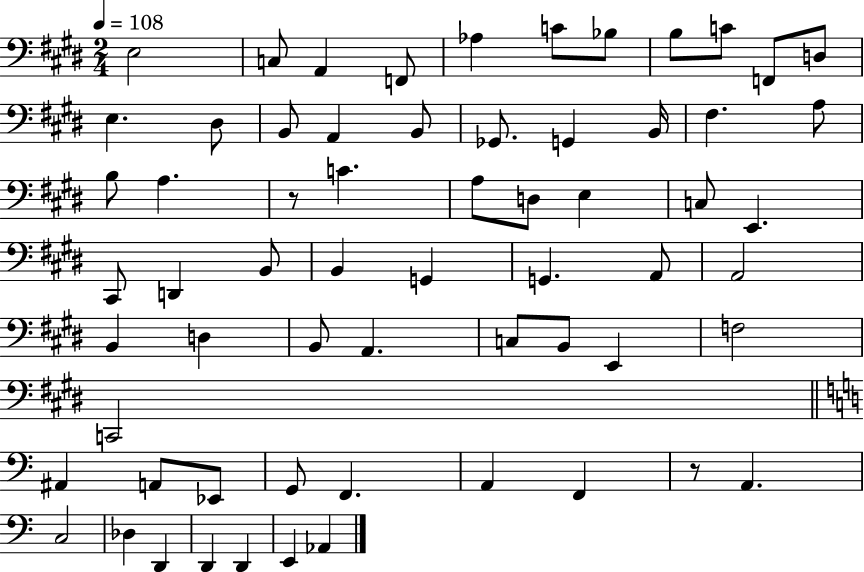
{
  \clef bass
  \numericTimeSignature
  \time 2/4
  \key e \major
  \tempo 4 = 108
  e2 | c8 a,4 f,8 | aes4 c'8 bes8 | b8 c'8 f,8 d8 | \break e4. dis8 | b,8 a,4 b,8 | ges,8. g,4 b,16 | fis4. a8 | \break b8 a4. | r8 c'4. | a8 d8 e4 | c8 e,4. | \break cis,8 d,4 b,8 | b,4 g,4 | g,4. a,8 | a,2 | \break b,4 d4 | b,8 a,4. | c8 b,8 e,4 | f2 | \break c,2 | \bar "||" \break \key c \major ais,4 a,8 ees,8 | g,8 f,4. | a,4 f,4 | r8 a,4. | \break c2 | des4 d,4 | d,4 d,4 | e,4 aes,4 | \break \bar "|."
}